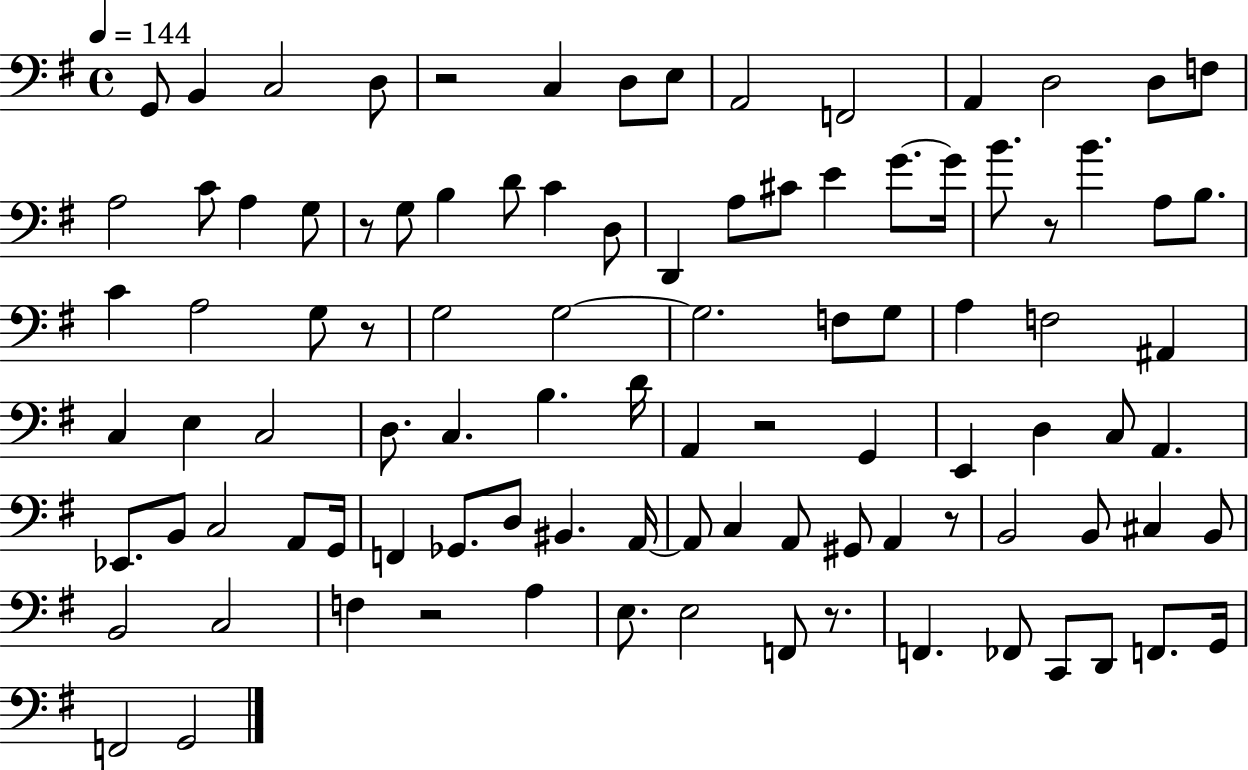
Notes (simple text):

G2/e B2/q C3/h D3/e R/h C3/q D3/e E3/e A2/h F2/h A2/q D3/h D3/e F3/e A3/h C4/e A3/q G3/e R/e G3/e B3/q D4/e C4/q D3/e D2/q A3/e C#4/e E4/q G4/e. G4/s B4/e. R/e B4/q. A3/e B3/e. C4/q A3/h G3/e R/e G3/h G3/h G3/h. F3/e G3/e A3/q F3/h A#2/q C3/q E3/q C3/h D3/e. C3/q. B3/q. D4/s A2/q R/h G2/q E2/q D3/q C3/e A2/q. Eb2/e. B2/e C3/h A2/e G2/s F2/q Gb2/e. D3/e B#2/q. A2/s A2/e C3/q A2/e G#2/e A2/q R/e B2/h B2/e C#3/q B2/e B2/h C3/h F3/q R/h A3/q E3/e. E3/h F2/e R/e. F2/q. Fb2/e C2/e D2/e F2/e. G2/s F2/h G2/h